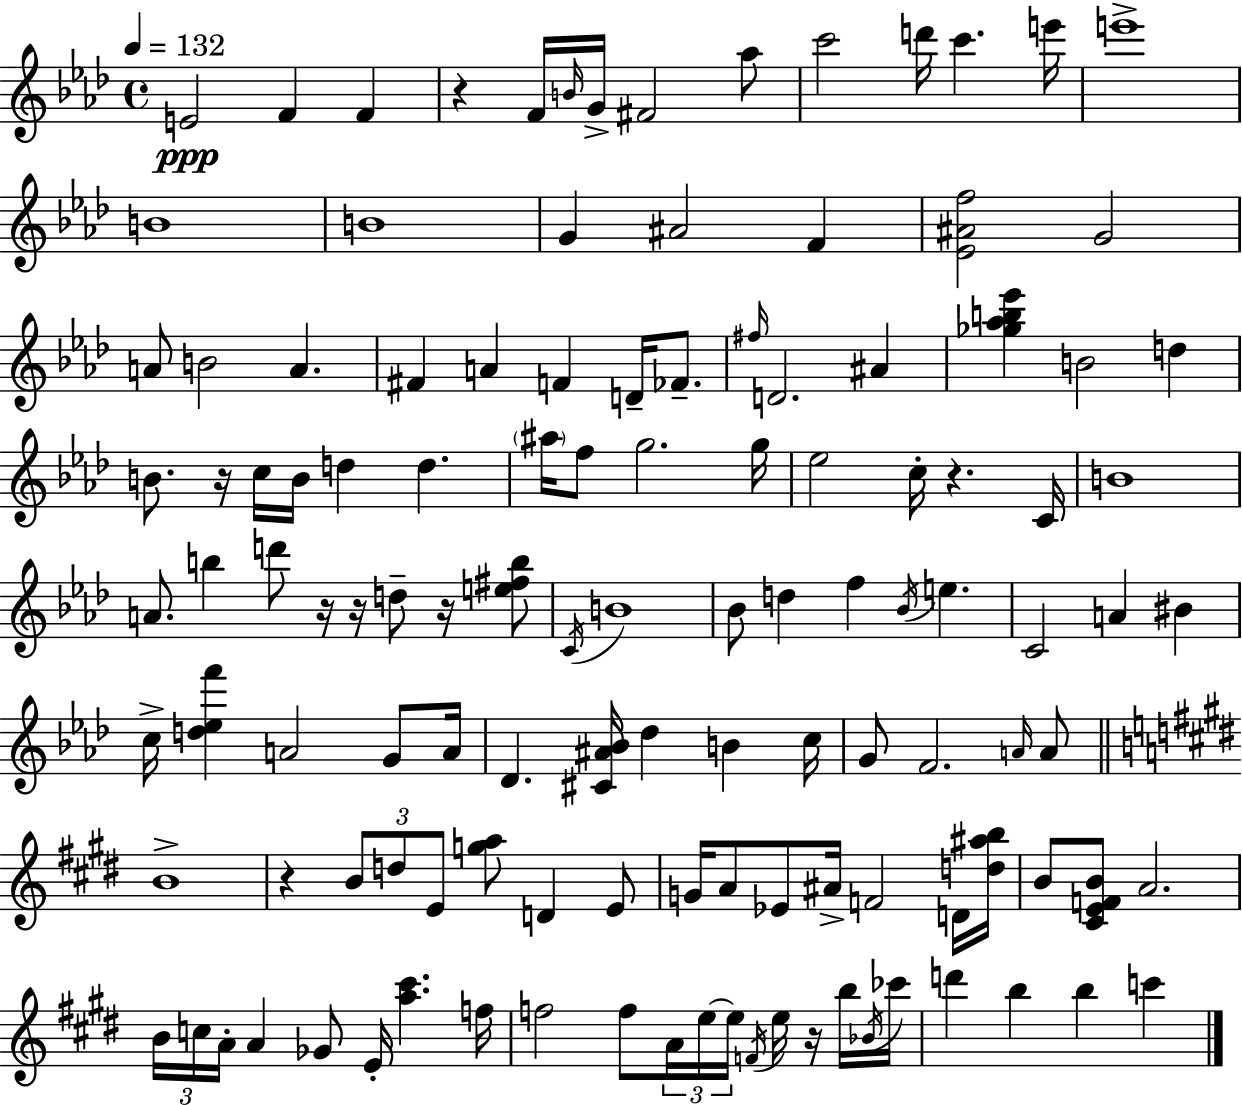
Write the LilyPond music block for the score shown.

{
  \clef treble
  \time 4/4
  \defaultTimeSignature
  \key f \minor
  \tempo 4 = 132
  e'2\ppp f'4 f'4 | r4 f'16 \grace { b'16 } g'16-> fis'2 aes''8 | c'''2 d'''16 c'''4. e'''16 | e'''1-> | \break b'1 | b'1 | g'4 ais'2 f'4 | <ees' ais' f''>2 g'2 | \break a'8 b'2 a'4. | fis'4 a'4 f'4 d'16-- fes'8.-- | \grace { fis''16 } d'2. ais'4 | <ges'' aes'' b'' ees'''>4 b'2 d''4 | \break b'8. r16 c''16 b'16 d''4 d''4. | \parenthesize ais''16 f''8 g''2. g''16 | ees''2 c''16-. r4. c'16 | b'1 | \break a'8. b''4 d'''8 r16 r16 d''8-- r16 <e'' fis'' b''>8 | \acciaccatura { c'16 } b'1 | bes'8 d''4 f''4 \acciaccatura { bes'16 } e''4. | c'2 a'4 bis'4 | \break c''16-> <d'' ees'' f'''>4 a'2 g'8 a'16 | des'4. <cis' ais' bes'>16 des''4 b'4 c''16 | g'8 f'2. \grace { a'16 } a'8 | \bar "||" \break \key e \major b'1-> | r4 \tuplet 3/2 { b'8 d''8 e'8 } <g'' a''>8 d'4 e'8 | g'16 a'8 ees'8 ais'16-> f'2 d'16 <d'' ais'' b''>16 | b'8 <cis' e' f' b'>8 a'2. | \break \tuplet 3/2 { b'16 c''16 a'16-. } a'4 ges'8 e'16-. <a'' cis'''>4. f''16 | f''2 f''8 \tuplet 3/2 { a'16 e''16~ e''16 } \acciaccatura { f'16 } e''16 r16 b''16 \acciaccatura { bes'16 } ces'''16 | d'''4 b''4 b''4 c'''4 | \bar "|."
}